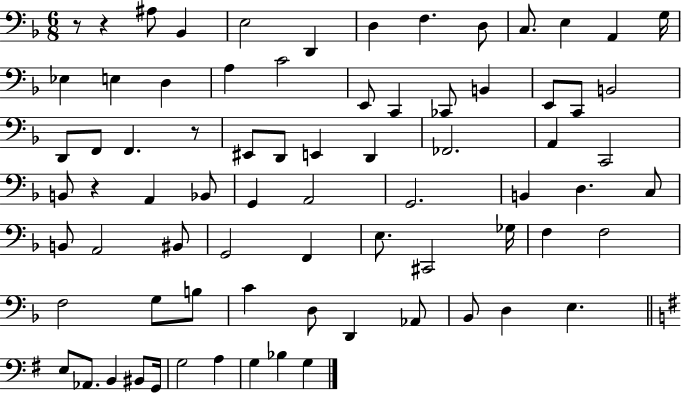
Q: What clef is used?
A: bass